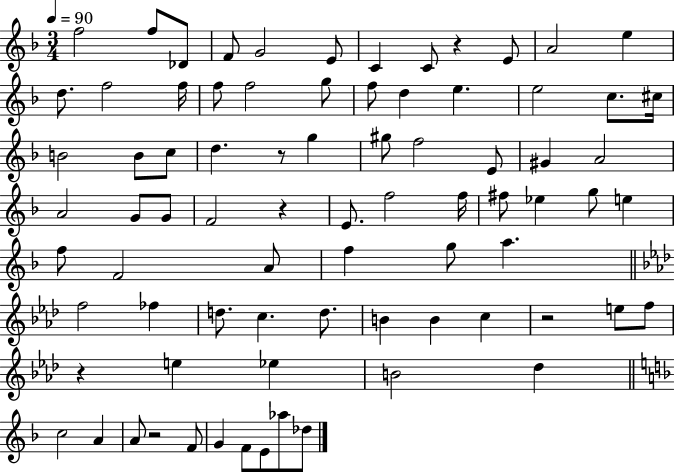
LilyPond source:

{
  \clef treble
  \numericTimeSignature
  \time 3/4
  \key f \major
  \tempo 4 = 90
  f''2 f''8 des'8 | f'8 g'2 e'8 | c'4 c'8 r4 e'8 | a'2 e''4 | \break d''8. f''2 f''16 | f''8 f''2 g''8 | f''8 d''4 e''4. | e''2 c''8. cis''16 | \break b'2 b'8 c''8 | d''4. r8 g''4 | gis''8 f''2 e'8 | gis'4 a'2 | \break a'2 g'8 g'8 | f'2 r4 | e'8. f''2 f''16 | fis''8 ees''4 g''8 e''4 | \break f''8 f'2 a'8 | f''4 g''8 a''4. | \bar "||" \break \key f \minor f''2 fes''4 | d''8. c''4. d''8. | b'4 b'4 c''4 | r2 e''8 f''8 | \break r4 e''4 ees''4 | b'2 des''4 | \bar "||" \break \key d \minor c''2 a'4 | a'8 r2 f'8 | g'4 f'8 e'8 aes''8 des''8 | \bar "|."
}